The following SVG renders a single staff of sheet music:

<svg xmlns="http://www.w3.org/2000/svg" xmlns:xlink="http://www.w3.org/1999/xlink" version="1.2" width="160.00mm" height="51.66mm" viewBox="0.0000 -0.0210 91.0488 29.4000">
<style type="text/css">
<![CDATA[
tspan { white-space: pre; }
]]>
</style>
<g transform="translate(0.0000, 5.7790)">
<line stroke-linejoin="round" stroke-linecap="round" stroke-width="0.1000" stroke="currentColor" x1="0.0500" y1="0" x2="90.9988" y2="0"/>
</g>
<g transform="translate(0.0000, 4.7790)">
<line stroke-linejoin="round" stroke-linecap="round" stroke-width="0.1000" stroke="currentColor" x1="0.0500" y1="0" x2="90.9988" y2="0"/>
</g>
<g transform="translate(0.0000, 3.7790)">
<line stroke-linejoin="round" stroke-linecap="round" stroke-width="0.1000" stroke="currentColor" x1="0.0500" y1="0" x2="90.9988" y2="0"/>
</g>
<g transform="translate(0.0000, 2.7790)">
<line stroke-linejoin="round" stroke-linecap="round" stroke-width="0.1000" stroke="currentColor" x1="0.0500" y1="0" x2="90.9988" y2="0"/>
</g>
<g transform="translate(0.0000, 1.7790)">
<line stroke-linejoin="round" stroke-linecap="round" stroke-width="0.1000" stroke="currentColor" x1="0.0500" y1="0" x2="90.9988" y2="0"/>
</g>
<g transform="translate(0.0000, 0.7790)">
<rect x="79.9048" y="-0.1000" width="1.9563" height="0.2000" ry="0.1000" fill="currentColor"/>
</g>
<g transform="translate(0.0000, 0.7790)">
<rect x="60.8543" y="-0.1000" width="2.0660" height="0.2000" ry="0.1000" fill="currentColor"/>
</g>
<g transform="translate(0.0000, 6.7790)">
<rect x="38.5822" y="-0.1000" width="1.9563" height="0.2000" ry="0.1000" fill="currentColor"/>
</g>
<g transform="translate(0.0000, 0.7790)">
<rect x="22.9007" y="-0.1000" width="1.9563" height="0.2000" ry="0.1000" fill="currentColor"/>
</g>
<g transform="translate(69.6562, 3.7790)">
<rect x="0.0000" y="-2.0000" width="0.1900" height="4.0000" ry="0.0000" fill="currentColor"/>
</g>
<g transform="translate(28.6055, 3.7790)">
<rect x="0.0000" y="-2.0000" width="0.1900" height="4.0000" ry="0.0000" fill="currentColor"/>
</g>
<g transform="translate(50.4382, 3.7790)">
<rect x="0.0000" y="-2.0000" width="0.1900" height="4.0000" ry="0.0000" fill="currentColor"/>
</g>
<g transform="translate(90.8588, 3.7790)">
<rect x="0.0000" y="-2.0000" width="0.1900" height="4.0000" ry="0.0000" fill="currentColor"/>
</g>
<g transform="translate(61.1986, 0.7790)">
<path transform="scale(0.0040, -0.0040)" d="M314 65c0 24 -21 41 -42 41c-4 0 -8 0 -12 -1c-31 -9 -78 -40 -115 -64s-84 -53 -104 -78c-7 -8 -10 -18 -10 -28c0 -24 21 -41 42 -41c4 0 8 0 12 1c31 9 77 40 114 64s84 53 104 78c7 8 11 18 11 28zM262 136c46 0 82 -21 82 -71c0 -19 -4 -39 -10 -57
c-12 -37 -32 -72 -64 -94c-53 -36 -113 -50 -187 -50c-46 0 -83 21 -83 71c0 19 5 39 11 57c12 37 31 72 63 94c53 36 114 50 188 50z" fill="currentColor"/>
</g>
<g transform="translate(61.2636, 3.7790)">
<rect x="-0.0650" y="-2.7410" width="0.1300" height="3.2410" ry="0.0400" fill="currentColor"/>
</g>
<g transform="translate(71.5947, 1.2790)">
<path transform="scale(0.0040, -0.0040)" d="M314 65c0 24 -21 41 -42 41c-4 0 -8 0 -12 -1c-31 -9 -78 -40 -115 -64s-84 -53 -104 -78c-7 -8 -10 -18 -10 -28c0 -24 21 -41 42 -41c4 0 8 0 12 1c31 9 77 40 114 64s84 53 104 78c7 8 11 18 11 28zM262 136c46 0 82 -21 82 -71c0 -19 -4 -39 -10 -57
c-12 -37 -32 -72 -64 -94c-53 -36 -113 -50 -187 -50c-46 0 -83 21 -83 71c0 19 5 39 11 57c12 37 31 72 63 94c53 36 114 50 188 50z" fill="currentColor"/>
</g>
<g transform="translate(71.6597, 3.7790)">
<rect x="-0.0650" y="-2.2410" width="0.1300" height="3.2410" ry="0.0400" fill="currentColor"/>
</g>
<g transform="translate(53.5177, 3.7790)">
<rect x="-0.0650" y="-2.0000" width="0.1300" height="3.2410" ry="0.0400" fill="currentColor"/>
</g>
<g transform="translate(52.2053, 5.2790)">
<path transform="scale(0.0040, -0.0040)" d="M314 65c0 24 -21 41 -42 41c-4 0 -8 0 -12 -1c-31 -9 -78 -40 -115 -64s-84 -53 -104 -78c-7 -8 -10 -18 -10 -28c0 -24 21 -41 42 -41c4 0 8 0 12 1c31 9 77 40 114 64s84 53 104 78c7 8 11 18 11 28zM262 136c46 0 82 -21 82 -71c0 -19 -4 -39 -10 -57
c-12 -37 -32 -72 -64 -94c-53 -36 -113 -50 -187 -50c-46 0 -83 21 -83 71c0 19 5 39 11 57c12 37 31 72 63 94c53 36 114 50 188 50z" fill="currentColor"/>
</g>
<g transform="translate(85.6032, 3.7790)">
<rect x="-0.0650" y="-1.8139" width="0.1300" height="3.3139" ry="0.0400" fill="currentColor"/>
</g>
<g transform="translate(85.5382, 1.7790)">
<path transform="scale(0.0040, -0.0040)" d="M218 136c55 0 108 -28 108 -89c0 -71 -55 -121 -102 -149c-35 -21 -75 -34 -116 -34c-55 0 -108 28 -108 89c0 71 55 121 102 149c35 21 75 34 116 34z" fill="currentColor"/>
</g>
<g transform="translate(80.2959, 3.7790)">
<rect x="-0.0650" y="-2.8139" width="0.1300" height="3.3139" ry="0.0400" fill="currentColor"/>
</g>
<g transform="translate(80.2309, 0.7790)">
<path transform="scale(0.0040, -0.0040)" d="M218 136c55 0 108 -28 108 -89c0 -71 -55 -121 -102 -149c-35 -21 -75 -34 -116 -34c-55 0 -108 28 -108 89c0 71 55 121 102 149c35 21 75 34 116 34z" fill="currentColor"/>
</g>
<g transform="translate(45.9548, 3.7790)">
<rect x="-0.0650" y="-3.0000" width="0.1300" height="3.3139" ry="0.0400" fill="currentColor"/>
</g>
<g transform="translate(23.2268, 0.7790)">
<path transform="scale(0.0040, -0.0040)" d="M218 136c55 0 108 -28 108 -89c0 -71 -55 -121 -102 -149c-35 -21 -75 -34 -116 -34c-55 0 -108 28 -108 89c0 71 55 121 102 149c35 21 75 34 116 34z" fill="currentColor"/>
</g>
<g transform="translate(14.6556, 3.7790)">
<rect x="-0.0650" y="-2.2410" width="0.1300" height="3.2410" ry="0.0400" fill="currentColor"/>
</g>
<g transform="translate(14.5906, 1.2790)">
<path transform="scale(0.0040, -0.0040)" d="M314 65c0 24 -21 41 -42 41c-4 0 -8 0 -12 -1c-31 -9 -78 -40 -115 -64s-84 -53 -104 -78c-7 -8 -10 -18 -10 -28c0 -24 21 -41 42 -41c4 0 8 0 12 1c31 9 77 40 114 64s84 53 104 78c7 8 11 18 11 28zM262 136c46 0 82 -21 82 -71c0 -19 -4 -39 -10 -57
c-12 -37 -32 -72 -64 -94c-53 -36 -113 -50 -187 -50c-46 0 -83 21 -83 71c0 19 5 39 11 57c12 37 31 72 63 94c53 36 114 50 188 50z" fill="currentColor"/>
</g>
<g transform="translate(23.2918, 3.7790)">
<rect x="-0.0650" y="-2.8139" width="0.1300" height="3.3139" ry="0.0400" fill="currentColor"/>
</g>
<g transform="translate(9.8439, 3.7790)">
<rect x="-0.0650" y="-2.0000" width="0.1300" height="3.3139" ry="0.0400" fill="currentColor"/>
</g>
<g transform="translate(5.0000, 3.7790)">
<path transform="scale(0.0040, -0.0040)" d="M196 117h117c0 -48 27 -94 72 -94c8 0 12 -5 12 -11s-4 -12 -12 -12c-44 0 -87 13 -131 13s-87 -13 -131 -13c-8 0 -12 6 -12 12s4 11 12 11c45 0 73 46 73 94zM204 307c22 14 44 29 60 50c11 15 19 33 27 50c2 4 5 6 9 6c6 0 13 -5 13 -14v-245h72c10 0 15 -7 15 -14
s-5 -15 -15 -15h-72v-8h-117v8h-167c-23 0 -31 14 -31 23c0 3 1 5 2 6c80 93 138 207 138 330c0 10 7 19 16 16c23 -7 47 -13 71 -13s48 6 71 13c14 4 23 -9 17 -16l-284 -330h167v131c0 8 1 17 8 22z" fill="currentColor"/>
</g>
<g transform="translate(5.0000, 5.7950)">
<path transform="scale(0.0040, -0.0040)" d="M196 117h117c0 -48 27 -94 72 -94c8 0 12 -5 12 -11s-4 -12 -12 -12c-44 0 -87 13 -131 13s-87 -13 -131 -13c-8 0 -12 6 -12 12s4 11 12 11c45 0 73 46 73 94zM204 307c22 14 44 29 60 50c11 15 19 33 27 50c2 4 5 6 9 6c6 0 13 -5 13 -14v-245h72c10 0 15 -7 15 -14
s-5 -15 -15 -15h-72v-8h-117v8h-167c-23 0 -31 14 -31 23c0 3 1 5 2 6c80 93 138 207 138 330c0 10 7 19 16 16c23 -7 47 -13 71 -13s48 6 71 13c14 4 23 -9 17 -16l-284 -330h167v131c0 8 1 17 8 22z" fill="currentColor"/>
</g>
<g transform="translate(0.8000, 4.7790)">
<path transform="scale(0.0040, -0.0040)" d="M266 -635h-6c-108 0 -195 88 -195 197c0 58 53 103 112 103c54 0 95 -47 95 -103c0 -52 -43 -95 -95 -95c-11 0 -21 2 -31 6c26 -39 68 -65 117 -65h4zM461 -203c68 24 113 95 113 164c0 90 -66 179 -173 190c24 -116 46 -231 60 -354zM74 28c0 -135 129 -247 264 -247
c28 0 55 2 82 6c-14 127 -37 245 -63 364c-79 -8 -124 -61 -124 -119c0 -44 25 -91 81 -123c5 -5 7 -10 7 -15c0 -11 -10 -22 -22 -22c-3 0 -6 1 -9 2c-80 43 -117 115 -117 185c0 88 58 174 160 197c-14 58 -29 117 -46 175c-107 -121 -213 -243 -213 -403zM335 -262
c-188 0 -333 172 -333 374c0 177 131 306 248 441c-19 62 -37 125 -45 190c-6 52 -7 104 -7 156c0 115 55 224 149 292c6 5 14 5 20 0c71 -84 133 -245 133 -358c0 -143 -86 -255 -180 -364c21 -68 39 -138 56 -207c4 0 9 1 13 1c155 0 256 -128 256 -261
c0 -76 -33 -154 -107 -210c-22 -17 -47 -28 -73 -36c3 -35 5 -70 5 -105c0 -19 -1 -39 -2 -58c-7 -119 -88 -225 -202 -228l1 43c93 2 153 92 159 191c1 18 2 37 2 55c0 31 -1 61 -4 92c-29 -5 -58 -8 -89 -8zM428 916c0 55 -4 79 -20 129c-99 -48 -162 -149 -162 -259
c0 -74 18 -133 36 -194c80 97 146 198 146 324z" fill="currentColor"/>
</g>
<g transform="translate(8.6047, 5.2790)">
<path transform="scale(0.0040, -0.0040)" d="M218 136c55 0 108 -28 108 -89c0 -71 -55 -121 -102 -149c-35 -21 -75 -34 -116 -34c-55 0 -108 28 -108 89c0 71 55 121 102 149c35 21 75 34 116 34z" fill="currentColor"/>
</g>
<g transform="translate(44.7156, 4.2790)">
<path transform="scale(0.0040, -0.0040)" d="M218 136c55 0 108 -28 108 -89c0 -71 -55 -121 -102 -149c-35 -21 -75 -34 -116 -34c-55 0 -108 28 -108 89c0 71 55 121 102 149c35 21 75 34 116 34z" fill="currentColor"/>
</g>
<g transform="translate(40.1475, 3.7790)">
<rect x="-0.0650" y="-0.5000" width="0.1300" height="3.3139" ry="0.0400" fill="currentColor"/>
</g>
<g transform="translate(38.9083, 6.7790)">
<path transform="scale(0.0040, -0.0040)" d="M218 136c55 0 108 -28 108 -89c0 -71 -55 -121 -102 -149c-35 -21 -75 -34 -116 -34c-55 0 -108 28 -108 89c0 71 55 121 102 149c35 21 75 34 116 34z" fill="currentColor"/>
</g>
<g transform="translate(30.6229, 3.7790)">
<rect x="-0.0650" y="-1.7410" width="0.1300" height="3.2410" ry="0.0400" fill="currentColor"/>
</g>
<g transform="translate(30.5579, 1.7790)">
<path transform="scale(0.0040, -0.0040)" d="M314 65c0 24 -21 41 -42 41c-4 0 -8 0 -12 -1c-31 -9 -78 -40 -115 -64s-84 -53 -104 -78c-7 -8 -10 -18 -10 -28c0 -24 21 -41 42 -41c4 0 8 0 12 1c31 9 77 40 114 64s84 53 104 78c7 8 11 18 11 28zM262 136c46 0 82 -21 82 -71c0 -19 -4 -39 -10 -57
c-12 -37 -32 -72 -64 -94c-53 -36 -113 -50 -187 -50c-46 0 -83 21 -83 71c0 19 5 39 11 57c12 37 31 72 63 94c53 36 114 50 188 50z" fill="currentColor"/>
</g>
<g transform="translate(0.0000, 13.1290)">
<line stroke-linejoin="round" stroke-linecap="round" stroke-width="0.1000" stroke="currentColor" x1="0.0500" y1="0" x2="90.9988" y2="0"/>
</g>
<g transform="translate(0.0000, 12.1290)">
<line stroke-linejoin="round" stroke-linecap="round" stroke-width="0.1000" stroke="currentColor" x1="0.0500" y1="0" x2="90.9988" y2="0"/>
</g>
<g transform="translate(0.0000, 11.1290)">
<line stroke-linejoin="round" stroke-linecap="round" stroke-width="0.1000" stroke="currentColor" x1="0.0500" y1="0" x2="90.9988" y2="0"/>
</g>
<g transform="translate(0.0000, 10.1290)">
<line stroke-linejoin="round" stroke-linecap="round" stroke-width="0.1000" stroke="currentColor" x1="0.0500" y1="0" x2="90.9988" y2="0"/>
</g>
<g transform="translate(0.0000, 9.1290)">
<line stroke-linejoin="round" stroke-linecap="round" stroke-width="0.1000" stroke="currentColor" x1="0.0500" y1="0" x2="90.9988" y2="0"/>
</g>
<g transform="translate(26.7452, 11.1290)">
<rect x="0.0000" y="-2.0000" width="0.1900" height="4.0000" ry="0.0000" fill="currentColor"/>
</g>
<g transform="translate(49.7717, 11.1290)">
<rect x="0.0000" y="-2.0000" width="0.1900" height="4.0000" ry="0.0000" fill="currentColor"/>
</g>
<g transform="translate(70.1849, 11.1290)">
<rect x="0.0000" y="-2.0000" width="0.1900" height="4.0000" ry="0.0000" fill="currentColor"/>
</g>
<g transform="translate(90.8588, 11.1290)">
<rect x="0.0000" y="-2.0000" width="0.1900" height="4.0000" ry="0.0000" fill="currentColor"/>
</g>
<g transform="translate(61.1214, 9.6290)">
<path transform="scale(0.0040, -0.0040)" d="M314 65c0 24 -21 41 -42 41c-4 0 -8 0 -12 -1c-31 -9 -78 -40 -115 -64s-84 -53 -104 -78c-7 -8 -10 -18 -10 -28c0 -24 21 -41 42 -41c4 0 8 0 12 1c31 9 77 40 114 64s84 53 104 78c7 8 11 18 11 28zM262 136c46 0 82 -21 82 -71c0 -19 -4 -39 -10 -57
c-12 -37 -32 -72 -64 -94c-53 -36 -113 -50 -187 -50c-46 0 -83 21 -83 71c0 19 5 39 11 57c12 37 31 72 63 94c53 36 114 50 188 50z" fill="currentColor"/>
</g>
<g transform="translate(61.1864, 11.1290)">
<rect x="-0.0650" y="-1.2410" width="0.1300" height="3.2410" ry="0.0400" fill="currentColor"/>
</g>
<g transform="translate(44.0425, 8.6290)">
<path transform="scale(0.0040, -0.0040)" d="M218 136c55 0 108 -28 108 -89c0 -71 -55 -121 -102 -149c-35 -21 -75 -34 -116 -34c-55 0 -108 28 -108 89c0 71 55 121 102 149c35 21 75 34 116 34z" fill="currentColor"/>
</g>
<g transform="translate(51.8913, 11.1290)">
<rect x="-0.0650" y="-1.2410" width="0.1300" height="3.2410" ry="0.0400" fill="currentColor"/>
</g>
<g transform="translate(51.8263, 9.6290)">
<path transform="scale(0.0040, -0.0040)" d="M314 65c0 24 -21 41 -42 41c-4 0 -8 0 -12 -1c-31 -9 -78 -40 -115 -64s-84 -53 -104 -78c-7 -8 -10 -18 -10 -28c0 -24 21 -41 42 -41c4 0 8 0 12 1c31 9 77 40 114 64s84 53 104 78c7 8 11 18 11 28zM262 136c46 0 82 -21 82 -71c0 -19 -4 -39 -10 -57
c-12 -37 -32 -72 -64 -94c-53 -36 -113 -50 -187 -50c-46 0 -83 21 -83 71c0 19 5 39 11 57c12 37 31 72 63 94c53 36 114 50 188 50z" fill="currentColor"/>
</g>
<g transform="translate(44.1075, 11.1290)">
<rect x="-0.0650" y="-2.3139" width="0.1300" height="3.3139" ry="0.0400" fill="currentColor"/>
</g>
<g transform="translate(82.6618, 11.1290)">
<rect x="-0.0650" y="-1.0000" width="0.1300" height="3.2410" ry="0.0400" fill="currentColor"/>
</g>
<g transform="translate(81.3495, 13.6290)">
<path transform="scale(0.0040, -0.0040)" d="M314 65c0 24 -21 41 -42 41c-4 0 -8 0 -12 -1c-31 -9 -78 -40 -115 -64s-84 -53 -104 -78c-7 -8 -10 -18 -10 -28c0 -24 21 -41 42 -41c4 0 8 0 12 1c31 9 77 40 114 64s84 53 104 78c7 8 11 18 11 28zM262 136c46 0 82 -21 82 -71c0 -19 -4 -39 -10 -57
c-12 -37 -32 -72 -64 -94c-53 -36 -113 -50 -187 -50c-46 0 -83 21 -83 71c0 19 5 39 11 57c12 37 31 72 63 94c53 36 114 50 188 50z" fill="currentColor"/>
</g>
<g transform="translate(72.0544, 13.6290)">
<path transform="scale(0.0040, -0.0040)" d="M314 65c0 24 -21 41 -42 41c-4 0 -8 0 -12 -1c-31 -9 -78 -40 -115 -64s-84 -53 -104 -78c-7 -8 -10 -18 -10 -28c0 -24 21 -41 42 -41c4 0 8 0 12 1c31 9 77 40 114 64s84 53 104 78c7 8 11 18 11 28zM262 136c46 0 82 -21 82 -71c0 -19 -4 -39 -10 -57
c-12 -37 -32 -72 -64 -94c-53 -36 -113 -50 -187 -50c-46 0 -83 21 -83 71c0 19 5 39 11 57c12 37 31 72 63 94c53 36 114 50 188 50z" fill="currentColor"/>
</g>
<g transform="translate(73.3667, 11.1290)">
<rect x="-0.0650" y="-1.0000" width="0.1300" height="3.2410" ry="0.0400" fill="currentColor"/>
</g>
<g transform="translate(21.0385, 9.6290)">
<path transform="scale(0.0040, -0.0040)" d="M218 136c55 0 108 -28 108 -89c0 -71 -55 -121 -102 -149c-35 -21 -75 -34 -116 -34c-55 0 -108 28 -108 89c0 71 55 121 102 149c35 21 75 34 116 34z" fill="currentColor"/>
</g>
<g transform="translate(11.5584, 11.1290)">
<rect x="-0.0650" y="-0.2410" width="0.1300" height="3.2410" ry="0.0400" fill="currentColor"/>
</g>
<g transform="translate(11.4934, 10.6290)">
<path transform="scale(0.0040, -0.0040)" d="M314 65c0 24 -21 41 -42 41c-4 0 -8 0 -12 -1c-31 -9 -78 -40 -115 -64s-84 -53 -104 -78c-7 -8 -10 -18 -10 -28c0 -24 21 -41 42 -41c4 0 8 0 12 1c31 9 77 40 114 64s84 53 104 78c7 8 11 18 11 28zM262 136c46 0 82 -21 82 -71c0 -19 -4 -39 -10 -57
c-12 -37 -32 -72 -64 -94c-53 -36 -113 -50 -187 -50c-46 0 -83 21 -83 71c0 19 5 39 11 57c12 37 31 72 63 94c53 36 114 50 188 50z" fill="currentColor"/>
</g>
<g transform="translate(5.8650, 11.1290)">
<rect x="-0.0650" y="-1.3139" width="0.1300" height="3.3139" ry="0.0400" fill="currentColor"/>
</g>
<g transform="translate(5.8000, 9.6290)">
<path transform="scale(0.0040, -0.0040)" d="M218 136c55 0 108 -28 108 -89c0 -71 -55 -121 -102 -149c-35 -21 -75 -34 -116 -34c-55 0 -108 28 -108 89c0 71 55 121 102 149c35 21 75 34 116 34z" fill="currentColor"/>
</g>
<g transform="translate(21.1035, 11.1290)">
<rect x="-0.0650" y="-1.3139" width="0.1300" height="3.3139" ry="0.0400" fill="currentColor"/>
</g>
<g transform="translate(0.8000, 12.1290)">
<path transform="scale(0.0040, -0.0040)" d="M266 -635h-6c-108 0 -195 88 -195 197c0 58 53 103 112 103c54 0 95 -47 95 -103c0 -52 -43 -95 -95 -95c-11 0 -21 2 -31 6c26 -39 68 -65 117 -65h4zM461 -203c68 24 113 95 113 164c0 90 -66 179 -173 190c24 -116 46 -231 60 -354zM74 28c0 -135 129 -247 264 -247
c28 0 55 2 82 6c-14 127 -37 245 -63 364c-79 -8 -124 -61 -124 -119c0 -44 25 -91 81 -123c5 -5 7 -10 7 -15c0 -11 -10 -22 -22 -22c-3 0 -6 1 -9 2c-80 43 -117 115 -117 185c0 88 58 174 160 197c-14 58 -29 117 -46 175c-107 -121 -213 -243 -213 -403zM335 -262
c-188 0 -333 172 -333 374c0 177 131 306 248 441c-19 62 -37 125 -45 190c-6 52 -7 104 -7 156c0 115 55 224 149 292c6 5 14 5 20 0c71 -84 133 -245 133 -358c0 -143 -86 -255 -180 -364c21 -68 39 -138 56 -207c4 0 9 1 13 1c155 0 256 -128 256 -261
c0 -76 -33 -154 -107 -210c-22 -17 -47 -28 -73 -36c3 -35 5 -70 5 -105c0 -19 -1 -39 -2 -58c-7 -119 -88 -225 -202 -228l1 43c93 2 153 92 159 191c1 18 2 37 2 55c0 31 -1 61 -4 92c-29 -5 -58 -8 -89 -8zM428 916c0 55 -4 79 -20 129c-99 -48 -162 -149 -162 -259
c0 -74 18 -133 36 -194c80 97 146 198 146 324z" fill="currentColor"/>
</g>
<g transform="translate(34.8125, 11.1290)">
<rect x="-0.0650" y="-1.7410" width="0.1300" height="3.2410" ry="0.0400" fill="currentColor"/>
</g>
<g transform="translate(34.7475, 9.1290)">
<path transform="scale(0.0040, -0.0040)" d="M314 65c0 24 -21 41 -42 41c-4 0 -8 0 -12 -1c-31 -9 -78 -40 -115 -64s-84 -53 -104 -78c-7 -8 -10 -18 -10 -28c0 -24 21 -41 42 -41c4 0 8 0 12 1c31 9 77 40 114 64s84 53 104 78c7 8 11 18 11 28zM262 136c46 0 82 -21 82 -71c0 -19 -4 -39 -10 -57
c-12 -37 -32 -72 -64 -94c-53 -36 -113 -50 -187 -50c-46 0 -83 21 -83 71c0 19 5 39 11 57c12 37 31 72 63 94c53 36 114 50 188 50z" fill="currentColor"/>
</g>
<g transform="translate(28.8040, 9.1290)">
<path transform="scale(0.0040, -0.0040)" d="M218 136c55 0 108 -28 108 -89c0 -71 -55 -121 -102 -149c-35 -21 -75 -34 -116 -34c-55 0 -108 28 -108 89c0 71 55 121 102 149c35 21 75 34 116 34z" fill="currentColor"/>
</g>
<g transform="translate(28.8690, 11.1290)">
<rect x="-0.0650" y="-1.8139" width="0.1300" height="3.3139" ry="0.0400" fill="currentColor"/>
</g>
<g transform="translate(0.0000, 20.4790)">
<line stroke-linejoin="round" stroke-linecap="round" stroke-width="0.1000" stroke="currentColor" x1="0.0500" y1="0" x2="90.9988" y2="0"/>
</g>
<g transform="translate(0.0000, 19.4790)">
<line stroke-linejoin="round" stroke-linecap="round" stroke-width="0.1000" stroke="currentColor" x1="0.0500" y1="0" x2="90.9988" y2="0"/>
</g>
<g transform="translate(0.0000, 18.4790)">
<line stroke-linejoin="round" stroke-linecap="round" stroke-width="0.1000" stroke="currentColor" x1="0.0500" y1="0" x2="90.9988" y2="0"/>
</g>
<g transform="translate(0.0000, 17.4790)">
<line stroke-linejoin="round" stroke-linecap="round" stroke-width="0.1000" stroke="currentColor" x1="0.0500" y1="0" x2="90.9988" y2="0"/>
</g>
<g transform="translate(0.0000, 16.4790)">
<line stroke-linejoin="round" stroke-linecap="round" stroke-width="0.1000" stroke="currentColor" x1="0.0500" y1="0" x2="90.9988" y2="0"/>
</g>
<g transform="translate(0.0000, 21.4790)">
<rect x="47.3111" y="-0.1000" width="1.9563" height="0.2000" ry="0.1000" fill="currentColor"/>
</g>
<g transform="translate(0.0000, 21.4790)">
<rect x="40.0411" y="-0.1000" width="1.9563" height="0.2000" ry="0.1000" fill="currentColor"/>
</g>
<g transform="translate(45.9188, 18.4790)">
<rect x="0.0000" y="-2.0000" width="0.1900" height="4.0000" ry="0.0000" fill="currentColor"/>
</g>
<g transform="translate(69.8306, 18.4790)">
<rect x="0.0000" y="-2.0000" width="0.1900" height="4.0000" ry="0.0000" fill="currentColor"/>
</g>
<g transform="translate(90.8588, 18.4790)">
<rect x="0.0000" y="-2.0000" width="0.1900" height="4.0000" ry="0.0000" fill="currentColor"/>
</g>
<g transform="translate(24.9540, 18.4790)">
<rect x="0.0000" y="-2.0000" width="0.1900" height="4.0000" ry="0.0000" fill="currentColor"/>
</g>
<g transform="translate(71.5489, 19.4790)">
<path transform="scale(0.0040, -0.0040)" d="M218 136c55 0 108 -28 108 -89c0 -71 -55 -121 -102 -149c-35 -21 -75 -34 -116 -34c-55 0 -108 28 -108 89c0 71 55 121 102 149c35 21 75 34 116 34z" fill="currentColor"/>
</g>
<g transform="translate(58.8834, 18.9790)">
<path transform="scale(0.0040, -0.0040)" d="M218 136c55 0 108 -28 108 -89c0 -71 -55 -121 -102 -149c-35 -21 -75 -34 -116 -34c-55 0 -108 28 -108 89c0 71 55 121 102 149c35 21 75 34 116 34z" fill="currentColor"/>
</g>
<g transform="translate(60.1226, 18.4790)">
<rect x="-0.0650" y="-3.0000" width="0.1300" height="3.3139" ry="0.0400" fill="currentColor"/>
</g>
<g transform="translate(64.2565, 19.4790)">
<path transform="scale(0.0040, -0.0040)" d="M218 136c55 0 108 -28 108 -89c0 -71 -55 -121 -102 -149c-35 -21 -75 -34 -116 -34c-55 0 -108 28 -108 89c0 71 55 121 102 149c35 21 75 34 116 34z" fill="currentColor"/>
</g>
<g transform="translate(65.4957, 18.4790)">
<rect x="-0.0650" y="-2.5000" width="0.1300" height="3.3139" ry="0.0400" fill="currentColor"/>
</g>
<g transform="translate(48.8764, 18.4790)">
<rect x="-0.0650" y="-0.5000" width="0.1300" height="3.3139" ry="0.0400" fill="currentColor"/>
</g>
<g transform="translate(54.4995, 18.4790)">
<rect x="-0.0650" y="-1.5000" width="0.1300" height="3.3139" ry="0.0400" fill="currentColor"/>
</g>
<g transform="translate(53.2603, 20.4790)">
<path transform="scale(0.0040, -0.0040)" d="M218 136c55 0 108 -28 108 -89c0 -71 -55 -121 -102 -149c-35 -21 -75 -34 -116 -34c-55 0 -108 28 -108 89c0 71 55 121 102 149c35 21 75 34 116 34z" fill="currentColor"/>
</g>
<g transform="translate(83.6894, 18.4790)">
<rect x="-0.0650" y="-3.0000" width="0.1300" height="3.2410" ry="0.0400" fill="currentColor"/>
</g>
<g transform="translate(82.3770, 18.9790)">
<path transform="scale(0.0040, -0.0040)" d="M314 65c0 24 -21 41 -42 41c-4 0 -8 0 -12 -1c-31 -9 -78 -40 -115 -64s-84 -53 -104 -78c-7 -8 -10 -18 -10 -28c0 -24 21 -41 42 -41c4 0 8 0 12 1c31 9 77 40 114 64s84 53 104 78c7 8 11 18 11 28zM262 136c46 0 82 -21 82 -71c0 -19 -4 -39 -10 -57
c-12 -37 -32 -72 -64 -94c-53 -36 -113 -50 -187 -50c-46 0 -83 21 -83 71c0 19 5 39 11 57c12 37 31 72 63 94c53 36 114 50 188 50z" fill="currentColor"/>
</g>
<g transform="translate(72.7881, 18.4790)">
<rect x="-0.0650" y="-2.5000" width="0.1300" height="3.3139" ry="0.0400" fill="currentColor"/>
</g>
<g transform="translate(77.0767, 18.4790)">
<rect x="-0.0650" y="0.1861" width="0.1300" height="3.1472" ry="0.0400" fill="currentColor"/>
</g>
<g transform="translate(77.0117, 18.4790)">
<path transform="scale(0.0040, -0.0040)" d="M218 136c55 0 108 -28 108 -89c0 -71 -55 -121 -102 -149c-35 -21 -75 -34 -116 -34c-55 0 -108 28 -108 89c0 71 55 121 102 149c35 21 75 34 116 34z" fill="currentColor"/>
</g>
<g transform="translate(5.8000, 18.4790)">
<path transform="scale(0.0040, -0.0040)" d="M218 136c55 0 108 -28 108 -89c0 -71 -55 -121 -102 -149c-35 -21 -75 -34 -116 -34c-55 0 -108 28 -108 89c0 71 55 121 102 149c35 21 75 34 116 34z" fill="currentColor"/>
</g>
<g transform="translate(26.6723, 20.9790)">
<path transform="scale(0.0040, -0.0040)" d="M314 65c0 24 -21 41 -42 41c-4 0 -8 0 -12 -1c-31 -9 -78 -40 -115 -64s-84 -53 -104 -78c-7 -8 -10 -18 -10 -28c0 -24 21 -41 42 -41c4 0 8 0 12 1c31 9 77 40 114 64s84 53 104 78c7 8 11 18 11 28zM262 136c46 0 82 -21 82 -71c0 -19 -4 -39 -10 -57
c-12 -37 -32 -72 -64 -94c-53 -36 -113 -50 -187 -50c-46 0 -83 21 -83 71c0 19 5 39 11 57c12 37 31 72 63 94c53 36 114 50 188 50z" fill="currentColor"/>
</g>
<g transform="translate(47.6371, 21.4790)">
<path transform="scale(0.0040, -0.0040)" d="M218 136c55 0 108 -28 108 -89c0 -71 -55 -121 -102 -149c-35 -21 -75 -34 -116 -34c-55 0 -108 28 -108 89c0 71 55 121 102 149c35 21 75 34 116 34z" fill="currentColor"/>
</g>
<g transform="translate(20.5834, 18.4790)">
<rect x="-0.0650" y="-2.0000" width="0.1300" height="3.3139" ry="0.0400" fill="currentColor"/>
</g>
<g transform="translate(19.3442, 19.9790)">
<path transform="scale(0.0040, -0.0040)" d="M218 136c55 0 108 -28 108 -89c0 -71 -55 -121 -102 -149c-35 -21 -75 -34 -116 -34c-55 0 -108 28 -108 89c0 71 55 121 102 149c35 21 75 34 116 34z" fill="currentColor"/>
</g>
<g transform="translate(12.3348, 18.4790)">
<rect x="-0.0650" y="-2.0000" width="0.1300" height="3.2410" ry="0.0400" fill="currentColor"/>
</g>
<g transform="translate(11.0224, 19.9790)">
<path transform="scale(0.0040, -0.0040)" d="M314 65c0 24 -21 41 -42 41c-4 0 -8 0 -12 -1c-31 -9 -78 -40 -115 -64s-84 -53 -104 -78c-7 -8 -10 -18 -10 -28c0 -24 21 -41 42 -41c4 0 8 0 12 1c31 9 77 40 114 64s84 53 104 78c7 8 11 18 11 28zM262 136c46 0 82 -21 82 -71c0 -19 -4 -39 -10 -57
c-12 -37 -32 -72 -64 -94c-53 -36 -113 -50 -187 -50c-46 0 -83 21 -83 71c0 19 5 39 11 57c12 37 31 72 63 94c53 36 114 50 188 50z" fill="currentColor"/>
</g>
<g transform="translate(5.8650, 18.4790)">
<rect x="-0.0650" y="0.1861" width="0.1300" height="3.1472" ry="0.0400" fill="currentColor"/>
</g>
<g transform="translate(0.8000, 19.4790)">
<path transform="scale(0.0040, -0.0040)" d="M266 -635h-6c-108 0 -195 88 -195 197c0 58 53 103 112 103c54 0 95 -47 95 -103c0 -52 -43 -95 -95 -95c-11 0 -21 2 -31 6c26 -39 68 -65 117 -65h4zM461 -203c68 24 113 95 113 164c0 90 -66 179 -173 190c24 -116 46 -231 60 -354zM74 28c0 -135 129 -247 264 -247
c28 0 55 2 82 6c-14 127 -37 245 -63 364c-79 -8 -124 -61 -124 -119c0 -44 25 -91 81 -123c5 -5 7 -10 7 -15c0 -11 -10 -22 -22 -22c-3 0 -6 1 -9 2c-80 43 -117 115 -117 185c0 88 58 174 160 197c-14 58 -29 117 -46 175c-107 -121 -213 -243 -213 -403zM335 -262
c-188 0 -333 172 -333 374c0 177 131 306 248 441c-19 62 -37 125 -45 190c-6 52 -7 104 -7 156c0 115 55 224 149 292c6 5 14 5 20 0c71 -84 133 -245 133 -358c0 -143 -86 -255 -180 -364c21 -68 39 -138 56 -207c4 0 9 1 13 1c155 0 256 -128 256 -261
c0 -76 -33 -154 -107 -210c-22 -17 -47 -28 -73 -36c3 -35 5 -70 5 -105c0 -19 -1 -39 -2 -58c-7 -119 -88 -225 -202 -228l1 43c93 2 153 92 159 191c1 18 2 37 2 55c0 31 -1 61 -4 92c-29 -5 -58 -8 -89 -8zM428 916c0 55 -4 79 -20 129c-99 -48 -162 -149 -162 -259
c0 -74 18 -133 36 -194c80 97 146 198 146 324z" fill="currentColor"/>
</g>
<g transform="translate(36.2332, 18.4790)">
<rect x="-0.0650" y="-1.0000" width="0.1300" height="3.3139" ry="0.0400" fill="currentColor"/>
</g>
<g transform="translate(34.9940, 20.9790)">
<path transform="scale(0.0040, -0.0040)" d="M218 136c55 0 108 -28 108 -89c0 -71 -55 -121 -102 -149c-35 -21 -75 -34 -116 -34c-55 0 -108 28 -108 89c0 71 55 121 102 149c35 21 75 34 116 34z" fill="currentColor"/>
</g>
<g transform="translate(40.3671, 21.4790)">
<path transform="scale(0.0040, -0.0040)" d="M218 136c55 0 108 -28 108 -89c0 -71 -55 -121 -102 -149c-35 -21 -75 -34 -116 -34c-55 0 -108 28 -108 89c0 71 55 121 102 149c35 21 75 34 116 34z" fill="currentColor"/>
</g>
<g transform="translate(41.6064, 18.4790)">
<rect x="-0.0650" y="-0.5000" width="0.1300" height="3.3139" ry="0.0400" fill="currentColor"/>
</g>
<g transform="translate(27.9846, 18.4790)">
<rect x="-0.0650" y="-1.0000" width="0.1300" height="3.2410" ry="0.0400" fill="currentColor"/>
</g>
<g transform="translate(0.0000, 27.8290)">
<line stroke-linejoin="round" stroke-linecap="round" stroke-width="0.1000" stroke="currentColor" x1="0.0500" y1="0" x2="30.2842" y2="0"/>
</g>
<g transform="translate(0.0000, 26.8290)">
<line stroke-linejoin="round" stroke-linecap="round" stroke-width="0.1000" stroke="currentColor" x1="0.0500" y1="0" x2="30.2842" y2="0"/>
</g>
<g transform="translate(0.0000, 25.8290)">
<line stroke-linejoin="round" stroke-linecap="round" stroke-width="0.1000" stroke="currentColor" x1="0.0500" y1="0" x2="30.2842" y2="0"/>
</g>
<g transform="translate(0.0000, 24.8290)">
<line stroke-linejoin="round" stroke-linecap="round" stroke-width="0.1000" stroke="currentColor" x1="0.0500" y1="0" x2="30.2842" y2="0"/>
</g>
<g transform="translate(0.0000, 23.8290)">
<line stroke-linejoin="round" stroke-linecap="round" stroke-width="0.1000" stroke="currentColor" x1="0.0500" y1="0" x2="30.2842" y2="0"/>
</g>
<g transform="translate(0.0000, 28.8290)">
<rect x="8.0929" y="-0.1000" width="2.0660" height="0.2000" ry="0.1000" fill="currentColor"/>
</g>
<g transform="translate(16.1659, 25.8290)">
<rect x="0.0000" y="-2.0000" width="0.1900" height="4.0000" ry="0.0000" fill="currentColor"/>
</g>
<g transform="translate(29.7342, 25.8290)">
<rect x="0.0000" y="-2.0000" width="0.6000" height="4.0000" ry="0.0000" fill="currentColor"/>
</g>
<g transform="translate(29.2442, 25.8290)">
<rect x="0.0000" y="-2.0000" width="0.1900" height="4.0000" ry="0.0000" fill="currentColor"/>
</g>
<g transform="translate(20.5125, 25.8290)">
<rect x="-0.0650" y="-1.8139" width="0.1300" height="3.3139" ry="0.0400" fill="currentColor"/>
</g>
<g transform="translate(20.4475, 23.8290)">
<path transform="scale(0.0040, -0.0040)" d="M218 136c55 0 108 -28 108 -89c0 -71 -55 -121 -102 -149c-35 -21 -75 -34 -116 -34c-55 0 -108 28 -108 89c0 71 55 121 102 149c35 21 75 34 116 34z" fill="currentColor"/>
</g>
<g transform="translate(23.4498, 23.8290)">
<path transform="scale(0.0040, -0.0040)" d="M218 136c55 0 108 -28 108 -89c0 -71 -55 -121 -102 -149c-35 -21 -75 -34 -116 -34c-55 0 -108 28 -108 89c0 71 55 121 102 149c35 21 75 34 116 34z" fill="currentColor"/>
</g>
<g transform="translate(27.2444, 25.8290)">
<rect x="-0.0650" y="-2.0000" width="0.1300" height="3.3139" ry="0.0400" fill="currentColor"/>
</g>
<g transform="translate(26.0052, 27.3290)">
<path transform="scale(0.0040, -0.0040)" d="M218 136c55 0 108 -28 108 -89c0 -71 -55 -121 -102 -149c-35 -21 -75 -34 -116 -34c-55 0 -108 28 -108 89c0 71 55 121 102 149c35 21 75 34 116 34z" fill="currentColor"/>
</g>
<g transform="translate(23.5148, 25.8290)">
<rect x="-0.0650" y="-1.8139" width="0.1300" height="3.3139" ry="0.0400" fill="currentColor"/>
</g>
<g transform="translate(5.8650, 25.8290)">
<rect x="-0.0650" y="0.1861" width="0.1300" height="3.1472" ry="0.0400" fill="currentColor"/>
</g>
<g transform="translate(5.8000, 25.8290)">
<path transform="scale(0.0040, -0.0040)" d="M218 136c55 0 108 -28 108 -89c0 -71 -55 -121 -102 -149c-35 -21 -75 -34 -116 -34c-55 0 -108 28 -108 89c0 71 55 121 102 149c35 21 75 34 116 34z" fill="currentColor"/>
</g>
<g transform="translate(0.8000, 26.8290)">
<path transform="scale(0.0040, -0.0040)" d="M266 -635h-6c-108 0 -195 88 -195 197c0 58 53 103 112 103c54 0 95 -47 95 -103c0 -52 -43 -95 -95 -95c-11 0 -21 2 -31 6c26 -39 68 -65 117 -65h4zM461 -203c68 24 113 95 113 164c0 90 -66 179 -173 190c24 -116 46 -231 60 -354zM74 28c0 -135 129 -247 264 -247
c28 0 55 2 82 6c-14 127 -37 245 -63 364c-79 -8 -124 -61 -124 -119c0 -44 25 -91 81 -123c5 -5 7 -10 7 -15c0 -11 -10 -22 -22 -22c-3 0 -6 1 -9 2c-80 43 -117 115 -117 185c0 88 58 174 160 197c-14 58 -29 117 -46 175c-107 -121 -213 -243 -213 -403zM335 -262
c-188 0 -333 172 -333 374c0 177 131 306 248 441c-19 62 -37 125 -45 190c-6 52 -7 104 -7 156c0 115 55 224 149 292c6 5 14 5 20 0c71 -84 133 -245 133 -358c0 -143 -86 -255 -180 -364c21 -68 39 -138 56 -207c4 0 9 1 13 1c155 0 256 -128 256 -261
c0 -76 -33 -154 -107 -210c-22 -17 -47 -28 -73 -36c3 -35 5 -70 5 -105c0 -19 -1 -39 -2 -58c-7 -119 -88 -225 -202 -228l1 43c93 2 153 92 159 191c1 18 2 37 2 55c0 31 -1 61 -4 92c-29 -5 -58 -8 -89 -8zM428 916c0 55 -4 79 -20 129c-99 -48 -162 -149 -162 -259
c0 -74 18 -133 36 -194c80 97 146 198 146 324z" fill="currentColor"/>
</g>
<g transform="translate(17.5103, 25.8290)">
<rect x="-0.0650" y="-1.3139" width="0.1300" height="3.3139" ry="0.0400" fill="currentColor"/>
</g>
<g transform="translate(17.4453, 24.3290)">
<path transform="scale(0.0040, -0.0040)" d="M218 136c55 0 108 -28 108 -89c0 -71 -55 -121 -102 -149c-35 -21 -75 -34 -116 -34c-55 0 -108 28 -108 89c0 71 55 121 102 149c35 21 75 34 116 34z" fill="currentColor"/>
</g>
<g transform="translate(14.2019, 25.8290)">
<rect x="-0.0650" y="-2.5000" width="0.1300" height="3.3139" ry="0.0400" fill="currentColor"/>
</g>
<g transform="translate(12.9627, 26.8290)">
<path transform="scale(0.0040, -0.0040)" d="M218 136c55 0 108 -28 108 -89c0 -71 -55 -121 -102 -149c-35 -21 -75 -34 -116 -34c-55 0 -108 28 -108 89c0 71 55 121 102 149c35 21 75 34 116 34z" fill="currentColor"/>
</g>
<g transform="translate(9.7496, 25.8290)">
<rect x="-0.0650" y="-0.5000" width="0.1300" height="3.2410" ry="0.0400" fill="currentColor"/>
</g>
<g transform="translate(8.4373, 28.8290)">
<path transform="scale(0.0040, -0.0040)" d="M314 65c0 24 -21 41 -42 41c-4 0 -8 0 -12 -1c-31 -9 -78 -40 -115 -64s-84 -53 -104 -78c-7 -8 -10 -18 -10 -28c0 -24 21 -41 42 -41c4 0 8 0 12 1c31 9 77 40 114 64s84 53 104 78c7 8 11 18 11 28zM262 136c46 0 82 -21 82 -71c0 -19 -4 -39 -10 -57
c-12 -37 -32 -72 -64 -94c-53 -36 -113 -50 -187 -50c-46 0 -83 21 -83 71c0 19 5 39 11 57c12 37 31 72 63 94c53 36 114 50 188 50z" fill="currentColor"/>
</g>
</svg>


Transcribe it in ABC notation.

X:1
T:
M:4/4
L:1/8
K:C
F2 g4 a2 | f4 C2 A2 | F4 a4 | g4 a2 f2 |
e2 c4 e2 | f2 f4 g2 | e4 e4 | D4 D4 |
B2 F4 F2 | D4 D2 C2 | C2 E2 A2 G2 | G2 B2 A4 |
B2 C4 G2 | e2 f2 f2 F2 |]